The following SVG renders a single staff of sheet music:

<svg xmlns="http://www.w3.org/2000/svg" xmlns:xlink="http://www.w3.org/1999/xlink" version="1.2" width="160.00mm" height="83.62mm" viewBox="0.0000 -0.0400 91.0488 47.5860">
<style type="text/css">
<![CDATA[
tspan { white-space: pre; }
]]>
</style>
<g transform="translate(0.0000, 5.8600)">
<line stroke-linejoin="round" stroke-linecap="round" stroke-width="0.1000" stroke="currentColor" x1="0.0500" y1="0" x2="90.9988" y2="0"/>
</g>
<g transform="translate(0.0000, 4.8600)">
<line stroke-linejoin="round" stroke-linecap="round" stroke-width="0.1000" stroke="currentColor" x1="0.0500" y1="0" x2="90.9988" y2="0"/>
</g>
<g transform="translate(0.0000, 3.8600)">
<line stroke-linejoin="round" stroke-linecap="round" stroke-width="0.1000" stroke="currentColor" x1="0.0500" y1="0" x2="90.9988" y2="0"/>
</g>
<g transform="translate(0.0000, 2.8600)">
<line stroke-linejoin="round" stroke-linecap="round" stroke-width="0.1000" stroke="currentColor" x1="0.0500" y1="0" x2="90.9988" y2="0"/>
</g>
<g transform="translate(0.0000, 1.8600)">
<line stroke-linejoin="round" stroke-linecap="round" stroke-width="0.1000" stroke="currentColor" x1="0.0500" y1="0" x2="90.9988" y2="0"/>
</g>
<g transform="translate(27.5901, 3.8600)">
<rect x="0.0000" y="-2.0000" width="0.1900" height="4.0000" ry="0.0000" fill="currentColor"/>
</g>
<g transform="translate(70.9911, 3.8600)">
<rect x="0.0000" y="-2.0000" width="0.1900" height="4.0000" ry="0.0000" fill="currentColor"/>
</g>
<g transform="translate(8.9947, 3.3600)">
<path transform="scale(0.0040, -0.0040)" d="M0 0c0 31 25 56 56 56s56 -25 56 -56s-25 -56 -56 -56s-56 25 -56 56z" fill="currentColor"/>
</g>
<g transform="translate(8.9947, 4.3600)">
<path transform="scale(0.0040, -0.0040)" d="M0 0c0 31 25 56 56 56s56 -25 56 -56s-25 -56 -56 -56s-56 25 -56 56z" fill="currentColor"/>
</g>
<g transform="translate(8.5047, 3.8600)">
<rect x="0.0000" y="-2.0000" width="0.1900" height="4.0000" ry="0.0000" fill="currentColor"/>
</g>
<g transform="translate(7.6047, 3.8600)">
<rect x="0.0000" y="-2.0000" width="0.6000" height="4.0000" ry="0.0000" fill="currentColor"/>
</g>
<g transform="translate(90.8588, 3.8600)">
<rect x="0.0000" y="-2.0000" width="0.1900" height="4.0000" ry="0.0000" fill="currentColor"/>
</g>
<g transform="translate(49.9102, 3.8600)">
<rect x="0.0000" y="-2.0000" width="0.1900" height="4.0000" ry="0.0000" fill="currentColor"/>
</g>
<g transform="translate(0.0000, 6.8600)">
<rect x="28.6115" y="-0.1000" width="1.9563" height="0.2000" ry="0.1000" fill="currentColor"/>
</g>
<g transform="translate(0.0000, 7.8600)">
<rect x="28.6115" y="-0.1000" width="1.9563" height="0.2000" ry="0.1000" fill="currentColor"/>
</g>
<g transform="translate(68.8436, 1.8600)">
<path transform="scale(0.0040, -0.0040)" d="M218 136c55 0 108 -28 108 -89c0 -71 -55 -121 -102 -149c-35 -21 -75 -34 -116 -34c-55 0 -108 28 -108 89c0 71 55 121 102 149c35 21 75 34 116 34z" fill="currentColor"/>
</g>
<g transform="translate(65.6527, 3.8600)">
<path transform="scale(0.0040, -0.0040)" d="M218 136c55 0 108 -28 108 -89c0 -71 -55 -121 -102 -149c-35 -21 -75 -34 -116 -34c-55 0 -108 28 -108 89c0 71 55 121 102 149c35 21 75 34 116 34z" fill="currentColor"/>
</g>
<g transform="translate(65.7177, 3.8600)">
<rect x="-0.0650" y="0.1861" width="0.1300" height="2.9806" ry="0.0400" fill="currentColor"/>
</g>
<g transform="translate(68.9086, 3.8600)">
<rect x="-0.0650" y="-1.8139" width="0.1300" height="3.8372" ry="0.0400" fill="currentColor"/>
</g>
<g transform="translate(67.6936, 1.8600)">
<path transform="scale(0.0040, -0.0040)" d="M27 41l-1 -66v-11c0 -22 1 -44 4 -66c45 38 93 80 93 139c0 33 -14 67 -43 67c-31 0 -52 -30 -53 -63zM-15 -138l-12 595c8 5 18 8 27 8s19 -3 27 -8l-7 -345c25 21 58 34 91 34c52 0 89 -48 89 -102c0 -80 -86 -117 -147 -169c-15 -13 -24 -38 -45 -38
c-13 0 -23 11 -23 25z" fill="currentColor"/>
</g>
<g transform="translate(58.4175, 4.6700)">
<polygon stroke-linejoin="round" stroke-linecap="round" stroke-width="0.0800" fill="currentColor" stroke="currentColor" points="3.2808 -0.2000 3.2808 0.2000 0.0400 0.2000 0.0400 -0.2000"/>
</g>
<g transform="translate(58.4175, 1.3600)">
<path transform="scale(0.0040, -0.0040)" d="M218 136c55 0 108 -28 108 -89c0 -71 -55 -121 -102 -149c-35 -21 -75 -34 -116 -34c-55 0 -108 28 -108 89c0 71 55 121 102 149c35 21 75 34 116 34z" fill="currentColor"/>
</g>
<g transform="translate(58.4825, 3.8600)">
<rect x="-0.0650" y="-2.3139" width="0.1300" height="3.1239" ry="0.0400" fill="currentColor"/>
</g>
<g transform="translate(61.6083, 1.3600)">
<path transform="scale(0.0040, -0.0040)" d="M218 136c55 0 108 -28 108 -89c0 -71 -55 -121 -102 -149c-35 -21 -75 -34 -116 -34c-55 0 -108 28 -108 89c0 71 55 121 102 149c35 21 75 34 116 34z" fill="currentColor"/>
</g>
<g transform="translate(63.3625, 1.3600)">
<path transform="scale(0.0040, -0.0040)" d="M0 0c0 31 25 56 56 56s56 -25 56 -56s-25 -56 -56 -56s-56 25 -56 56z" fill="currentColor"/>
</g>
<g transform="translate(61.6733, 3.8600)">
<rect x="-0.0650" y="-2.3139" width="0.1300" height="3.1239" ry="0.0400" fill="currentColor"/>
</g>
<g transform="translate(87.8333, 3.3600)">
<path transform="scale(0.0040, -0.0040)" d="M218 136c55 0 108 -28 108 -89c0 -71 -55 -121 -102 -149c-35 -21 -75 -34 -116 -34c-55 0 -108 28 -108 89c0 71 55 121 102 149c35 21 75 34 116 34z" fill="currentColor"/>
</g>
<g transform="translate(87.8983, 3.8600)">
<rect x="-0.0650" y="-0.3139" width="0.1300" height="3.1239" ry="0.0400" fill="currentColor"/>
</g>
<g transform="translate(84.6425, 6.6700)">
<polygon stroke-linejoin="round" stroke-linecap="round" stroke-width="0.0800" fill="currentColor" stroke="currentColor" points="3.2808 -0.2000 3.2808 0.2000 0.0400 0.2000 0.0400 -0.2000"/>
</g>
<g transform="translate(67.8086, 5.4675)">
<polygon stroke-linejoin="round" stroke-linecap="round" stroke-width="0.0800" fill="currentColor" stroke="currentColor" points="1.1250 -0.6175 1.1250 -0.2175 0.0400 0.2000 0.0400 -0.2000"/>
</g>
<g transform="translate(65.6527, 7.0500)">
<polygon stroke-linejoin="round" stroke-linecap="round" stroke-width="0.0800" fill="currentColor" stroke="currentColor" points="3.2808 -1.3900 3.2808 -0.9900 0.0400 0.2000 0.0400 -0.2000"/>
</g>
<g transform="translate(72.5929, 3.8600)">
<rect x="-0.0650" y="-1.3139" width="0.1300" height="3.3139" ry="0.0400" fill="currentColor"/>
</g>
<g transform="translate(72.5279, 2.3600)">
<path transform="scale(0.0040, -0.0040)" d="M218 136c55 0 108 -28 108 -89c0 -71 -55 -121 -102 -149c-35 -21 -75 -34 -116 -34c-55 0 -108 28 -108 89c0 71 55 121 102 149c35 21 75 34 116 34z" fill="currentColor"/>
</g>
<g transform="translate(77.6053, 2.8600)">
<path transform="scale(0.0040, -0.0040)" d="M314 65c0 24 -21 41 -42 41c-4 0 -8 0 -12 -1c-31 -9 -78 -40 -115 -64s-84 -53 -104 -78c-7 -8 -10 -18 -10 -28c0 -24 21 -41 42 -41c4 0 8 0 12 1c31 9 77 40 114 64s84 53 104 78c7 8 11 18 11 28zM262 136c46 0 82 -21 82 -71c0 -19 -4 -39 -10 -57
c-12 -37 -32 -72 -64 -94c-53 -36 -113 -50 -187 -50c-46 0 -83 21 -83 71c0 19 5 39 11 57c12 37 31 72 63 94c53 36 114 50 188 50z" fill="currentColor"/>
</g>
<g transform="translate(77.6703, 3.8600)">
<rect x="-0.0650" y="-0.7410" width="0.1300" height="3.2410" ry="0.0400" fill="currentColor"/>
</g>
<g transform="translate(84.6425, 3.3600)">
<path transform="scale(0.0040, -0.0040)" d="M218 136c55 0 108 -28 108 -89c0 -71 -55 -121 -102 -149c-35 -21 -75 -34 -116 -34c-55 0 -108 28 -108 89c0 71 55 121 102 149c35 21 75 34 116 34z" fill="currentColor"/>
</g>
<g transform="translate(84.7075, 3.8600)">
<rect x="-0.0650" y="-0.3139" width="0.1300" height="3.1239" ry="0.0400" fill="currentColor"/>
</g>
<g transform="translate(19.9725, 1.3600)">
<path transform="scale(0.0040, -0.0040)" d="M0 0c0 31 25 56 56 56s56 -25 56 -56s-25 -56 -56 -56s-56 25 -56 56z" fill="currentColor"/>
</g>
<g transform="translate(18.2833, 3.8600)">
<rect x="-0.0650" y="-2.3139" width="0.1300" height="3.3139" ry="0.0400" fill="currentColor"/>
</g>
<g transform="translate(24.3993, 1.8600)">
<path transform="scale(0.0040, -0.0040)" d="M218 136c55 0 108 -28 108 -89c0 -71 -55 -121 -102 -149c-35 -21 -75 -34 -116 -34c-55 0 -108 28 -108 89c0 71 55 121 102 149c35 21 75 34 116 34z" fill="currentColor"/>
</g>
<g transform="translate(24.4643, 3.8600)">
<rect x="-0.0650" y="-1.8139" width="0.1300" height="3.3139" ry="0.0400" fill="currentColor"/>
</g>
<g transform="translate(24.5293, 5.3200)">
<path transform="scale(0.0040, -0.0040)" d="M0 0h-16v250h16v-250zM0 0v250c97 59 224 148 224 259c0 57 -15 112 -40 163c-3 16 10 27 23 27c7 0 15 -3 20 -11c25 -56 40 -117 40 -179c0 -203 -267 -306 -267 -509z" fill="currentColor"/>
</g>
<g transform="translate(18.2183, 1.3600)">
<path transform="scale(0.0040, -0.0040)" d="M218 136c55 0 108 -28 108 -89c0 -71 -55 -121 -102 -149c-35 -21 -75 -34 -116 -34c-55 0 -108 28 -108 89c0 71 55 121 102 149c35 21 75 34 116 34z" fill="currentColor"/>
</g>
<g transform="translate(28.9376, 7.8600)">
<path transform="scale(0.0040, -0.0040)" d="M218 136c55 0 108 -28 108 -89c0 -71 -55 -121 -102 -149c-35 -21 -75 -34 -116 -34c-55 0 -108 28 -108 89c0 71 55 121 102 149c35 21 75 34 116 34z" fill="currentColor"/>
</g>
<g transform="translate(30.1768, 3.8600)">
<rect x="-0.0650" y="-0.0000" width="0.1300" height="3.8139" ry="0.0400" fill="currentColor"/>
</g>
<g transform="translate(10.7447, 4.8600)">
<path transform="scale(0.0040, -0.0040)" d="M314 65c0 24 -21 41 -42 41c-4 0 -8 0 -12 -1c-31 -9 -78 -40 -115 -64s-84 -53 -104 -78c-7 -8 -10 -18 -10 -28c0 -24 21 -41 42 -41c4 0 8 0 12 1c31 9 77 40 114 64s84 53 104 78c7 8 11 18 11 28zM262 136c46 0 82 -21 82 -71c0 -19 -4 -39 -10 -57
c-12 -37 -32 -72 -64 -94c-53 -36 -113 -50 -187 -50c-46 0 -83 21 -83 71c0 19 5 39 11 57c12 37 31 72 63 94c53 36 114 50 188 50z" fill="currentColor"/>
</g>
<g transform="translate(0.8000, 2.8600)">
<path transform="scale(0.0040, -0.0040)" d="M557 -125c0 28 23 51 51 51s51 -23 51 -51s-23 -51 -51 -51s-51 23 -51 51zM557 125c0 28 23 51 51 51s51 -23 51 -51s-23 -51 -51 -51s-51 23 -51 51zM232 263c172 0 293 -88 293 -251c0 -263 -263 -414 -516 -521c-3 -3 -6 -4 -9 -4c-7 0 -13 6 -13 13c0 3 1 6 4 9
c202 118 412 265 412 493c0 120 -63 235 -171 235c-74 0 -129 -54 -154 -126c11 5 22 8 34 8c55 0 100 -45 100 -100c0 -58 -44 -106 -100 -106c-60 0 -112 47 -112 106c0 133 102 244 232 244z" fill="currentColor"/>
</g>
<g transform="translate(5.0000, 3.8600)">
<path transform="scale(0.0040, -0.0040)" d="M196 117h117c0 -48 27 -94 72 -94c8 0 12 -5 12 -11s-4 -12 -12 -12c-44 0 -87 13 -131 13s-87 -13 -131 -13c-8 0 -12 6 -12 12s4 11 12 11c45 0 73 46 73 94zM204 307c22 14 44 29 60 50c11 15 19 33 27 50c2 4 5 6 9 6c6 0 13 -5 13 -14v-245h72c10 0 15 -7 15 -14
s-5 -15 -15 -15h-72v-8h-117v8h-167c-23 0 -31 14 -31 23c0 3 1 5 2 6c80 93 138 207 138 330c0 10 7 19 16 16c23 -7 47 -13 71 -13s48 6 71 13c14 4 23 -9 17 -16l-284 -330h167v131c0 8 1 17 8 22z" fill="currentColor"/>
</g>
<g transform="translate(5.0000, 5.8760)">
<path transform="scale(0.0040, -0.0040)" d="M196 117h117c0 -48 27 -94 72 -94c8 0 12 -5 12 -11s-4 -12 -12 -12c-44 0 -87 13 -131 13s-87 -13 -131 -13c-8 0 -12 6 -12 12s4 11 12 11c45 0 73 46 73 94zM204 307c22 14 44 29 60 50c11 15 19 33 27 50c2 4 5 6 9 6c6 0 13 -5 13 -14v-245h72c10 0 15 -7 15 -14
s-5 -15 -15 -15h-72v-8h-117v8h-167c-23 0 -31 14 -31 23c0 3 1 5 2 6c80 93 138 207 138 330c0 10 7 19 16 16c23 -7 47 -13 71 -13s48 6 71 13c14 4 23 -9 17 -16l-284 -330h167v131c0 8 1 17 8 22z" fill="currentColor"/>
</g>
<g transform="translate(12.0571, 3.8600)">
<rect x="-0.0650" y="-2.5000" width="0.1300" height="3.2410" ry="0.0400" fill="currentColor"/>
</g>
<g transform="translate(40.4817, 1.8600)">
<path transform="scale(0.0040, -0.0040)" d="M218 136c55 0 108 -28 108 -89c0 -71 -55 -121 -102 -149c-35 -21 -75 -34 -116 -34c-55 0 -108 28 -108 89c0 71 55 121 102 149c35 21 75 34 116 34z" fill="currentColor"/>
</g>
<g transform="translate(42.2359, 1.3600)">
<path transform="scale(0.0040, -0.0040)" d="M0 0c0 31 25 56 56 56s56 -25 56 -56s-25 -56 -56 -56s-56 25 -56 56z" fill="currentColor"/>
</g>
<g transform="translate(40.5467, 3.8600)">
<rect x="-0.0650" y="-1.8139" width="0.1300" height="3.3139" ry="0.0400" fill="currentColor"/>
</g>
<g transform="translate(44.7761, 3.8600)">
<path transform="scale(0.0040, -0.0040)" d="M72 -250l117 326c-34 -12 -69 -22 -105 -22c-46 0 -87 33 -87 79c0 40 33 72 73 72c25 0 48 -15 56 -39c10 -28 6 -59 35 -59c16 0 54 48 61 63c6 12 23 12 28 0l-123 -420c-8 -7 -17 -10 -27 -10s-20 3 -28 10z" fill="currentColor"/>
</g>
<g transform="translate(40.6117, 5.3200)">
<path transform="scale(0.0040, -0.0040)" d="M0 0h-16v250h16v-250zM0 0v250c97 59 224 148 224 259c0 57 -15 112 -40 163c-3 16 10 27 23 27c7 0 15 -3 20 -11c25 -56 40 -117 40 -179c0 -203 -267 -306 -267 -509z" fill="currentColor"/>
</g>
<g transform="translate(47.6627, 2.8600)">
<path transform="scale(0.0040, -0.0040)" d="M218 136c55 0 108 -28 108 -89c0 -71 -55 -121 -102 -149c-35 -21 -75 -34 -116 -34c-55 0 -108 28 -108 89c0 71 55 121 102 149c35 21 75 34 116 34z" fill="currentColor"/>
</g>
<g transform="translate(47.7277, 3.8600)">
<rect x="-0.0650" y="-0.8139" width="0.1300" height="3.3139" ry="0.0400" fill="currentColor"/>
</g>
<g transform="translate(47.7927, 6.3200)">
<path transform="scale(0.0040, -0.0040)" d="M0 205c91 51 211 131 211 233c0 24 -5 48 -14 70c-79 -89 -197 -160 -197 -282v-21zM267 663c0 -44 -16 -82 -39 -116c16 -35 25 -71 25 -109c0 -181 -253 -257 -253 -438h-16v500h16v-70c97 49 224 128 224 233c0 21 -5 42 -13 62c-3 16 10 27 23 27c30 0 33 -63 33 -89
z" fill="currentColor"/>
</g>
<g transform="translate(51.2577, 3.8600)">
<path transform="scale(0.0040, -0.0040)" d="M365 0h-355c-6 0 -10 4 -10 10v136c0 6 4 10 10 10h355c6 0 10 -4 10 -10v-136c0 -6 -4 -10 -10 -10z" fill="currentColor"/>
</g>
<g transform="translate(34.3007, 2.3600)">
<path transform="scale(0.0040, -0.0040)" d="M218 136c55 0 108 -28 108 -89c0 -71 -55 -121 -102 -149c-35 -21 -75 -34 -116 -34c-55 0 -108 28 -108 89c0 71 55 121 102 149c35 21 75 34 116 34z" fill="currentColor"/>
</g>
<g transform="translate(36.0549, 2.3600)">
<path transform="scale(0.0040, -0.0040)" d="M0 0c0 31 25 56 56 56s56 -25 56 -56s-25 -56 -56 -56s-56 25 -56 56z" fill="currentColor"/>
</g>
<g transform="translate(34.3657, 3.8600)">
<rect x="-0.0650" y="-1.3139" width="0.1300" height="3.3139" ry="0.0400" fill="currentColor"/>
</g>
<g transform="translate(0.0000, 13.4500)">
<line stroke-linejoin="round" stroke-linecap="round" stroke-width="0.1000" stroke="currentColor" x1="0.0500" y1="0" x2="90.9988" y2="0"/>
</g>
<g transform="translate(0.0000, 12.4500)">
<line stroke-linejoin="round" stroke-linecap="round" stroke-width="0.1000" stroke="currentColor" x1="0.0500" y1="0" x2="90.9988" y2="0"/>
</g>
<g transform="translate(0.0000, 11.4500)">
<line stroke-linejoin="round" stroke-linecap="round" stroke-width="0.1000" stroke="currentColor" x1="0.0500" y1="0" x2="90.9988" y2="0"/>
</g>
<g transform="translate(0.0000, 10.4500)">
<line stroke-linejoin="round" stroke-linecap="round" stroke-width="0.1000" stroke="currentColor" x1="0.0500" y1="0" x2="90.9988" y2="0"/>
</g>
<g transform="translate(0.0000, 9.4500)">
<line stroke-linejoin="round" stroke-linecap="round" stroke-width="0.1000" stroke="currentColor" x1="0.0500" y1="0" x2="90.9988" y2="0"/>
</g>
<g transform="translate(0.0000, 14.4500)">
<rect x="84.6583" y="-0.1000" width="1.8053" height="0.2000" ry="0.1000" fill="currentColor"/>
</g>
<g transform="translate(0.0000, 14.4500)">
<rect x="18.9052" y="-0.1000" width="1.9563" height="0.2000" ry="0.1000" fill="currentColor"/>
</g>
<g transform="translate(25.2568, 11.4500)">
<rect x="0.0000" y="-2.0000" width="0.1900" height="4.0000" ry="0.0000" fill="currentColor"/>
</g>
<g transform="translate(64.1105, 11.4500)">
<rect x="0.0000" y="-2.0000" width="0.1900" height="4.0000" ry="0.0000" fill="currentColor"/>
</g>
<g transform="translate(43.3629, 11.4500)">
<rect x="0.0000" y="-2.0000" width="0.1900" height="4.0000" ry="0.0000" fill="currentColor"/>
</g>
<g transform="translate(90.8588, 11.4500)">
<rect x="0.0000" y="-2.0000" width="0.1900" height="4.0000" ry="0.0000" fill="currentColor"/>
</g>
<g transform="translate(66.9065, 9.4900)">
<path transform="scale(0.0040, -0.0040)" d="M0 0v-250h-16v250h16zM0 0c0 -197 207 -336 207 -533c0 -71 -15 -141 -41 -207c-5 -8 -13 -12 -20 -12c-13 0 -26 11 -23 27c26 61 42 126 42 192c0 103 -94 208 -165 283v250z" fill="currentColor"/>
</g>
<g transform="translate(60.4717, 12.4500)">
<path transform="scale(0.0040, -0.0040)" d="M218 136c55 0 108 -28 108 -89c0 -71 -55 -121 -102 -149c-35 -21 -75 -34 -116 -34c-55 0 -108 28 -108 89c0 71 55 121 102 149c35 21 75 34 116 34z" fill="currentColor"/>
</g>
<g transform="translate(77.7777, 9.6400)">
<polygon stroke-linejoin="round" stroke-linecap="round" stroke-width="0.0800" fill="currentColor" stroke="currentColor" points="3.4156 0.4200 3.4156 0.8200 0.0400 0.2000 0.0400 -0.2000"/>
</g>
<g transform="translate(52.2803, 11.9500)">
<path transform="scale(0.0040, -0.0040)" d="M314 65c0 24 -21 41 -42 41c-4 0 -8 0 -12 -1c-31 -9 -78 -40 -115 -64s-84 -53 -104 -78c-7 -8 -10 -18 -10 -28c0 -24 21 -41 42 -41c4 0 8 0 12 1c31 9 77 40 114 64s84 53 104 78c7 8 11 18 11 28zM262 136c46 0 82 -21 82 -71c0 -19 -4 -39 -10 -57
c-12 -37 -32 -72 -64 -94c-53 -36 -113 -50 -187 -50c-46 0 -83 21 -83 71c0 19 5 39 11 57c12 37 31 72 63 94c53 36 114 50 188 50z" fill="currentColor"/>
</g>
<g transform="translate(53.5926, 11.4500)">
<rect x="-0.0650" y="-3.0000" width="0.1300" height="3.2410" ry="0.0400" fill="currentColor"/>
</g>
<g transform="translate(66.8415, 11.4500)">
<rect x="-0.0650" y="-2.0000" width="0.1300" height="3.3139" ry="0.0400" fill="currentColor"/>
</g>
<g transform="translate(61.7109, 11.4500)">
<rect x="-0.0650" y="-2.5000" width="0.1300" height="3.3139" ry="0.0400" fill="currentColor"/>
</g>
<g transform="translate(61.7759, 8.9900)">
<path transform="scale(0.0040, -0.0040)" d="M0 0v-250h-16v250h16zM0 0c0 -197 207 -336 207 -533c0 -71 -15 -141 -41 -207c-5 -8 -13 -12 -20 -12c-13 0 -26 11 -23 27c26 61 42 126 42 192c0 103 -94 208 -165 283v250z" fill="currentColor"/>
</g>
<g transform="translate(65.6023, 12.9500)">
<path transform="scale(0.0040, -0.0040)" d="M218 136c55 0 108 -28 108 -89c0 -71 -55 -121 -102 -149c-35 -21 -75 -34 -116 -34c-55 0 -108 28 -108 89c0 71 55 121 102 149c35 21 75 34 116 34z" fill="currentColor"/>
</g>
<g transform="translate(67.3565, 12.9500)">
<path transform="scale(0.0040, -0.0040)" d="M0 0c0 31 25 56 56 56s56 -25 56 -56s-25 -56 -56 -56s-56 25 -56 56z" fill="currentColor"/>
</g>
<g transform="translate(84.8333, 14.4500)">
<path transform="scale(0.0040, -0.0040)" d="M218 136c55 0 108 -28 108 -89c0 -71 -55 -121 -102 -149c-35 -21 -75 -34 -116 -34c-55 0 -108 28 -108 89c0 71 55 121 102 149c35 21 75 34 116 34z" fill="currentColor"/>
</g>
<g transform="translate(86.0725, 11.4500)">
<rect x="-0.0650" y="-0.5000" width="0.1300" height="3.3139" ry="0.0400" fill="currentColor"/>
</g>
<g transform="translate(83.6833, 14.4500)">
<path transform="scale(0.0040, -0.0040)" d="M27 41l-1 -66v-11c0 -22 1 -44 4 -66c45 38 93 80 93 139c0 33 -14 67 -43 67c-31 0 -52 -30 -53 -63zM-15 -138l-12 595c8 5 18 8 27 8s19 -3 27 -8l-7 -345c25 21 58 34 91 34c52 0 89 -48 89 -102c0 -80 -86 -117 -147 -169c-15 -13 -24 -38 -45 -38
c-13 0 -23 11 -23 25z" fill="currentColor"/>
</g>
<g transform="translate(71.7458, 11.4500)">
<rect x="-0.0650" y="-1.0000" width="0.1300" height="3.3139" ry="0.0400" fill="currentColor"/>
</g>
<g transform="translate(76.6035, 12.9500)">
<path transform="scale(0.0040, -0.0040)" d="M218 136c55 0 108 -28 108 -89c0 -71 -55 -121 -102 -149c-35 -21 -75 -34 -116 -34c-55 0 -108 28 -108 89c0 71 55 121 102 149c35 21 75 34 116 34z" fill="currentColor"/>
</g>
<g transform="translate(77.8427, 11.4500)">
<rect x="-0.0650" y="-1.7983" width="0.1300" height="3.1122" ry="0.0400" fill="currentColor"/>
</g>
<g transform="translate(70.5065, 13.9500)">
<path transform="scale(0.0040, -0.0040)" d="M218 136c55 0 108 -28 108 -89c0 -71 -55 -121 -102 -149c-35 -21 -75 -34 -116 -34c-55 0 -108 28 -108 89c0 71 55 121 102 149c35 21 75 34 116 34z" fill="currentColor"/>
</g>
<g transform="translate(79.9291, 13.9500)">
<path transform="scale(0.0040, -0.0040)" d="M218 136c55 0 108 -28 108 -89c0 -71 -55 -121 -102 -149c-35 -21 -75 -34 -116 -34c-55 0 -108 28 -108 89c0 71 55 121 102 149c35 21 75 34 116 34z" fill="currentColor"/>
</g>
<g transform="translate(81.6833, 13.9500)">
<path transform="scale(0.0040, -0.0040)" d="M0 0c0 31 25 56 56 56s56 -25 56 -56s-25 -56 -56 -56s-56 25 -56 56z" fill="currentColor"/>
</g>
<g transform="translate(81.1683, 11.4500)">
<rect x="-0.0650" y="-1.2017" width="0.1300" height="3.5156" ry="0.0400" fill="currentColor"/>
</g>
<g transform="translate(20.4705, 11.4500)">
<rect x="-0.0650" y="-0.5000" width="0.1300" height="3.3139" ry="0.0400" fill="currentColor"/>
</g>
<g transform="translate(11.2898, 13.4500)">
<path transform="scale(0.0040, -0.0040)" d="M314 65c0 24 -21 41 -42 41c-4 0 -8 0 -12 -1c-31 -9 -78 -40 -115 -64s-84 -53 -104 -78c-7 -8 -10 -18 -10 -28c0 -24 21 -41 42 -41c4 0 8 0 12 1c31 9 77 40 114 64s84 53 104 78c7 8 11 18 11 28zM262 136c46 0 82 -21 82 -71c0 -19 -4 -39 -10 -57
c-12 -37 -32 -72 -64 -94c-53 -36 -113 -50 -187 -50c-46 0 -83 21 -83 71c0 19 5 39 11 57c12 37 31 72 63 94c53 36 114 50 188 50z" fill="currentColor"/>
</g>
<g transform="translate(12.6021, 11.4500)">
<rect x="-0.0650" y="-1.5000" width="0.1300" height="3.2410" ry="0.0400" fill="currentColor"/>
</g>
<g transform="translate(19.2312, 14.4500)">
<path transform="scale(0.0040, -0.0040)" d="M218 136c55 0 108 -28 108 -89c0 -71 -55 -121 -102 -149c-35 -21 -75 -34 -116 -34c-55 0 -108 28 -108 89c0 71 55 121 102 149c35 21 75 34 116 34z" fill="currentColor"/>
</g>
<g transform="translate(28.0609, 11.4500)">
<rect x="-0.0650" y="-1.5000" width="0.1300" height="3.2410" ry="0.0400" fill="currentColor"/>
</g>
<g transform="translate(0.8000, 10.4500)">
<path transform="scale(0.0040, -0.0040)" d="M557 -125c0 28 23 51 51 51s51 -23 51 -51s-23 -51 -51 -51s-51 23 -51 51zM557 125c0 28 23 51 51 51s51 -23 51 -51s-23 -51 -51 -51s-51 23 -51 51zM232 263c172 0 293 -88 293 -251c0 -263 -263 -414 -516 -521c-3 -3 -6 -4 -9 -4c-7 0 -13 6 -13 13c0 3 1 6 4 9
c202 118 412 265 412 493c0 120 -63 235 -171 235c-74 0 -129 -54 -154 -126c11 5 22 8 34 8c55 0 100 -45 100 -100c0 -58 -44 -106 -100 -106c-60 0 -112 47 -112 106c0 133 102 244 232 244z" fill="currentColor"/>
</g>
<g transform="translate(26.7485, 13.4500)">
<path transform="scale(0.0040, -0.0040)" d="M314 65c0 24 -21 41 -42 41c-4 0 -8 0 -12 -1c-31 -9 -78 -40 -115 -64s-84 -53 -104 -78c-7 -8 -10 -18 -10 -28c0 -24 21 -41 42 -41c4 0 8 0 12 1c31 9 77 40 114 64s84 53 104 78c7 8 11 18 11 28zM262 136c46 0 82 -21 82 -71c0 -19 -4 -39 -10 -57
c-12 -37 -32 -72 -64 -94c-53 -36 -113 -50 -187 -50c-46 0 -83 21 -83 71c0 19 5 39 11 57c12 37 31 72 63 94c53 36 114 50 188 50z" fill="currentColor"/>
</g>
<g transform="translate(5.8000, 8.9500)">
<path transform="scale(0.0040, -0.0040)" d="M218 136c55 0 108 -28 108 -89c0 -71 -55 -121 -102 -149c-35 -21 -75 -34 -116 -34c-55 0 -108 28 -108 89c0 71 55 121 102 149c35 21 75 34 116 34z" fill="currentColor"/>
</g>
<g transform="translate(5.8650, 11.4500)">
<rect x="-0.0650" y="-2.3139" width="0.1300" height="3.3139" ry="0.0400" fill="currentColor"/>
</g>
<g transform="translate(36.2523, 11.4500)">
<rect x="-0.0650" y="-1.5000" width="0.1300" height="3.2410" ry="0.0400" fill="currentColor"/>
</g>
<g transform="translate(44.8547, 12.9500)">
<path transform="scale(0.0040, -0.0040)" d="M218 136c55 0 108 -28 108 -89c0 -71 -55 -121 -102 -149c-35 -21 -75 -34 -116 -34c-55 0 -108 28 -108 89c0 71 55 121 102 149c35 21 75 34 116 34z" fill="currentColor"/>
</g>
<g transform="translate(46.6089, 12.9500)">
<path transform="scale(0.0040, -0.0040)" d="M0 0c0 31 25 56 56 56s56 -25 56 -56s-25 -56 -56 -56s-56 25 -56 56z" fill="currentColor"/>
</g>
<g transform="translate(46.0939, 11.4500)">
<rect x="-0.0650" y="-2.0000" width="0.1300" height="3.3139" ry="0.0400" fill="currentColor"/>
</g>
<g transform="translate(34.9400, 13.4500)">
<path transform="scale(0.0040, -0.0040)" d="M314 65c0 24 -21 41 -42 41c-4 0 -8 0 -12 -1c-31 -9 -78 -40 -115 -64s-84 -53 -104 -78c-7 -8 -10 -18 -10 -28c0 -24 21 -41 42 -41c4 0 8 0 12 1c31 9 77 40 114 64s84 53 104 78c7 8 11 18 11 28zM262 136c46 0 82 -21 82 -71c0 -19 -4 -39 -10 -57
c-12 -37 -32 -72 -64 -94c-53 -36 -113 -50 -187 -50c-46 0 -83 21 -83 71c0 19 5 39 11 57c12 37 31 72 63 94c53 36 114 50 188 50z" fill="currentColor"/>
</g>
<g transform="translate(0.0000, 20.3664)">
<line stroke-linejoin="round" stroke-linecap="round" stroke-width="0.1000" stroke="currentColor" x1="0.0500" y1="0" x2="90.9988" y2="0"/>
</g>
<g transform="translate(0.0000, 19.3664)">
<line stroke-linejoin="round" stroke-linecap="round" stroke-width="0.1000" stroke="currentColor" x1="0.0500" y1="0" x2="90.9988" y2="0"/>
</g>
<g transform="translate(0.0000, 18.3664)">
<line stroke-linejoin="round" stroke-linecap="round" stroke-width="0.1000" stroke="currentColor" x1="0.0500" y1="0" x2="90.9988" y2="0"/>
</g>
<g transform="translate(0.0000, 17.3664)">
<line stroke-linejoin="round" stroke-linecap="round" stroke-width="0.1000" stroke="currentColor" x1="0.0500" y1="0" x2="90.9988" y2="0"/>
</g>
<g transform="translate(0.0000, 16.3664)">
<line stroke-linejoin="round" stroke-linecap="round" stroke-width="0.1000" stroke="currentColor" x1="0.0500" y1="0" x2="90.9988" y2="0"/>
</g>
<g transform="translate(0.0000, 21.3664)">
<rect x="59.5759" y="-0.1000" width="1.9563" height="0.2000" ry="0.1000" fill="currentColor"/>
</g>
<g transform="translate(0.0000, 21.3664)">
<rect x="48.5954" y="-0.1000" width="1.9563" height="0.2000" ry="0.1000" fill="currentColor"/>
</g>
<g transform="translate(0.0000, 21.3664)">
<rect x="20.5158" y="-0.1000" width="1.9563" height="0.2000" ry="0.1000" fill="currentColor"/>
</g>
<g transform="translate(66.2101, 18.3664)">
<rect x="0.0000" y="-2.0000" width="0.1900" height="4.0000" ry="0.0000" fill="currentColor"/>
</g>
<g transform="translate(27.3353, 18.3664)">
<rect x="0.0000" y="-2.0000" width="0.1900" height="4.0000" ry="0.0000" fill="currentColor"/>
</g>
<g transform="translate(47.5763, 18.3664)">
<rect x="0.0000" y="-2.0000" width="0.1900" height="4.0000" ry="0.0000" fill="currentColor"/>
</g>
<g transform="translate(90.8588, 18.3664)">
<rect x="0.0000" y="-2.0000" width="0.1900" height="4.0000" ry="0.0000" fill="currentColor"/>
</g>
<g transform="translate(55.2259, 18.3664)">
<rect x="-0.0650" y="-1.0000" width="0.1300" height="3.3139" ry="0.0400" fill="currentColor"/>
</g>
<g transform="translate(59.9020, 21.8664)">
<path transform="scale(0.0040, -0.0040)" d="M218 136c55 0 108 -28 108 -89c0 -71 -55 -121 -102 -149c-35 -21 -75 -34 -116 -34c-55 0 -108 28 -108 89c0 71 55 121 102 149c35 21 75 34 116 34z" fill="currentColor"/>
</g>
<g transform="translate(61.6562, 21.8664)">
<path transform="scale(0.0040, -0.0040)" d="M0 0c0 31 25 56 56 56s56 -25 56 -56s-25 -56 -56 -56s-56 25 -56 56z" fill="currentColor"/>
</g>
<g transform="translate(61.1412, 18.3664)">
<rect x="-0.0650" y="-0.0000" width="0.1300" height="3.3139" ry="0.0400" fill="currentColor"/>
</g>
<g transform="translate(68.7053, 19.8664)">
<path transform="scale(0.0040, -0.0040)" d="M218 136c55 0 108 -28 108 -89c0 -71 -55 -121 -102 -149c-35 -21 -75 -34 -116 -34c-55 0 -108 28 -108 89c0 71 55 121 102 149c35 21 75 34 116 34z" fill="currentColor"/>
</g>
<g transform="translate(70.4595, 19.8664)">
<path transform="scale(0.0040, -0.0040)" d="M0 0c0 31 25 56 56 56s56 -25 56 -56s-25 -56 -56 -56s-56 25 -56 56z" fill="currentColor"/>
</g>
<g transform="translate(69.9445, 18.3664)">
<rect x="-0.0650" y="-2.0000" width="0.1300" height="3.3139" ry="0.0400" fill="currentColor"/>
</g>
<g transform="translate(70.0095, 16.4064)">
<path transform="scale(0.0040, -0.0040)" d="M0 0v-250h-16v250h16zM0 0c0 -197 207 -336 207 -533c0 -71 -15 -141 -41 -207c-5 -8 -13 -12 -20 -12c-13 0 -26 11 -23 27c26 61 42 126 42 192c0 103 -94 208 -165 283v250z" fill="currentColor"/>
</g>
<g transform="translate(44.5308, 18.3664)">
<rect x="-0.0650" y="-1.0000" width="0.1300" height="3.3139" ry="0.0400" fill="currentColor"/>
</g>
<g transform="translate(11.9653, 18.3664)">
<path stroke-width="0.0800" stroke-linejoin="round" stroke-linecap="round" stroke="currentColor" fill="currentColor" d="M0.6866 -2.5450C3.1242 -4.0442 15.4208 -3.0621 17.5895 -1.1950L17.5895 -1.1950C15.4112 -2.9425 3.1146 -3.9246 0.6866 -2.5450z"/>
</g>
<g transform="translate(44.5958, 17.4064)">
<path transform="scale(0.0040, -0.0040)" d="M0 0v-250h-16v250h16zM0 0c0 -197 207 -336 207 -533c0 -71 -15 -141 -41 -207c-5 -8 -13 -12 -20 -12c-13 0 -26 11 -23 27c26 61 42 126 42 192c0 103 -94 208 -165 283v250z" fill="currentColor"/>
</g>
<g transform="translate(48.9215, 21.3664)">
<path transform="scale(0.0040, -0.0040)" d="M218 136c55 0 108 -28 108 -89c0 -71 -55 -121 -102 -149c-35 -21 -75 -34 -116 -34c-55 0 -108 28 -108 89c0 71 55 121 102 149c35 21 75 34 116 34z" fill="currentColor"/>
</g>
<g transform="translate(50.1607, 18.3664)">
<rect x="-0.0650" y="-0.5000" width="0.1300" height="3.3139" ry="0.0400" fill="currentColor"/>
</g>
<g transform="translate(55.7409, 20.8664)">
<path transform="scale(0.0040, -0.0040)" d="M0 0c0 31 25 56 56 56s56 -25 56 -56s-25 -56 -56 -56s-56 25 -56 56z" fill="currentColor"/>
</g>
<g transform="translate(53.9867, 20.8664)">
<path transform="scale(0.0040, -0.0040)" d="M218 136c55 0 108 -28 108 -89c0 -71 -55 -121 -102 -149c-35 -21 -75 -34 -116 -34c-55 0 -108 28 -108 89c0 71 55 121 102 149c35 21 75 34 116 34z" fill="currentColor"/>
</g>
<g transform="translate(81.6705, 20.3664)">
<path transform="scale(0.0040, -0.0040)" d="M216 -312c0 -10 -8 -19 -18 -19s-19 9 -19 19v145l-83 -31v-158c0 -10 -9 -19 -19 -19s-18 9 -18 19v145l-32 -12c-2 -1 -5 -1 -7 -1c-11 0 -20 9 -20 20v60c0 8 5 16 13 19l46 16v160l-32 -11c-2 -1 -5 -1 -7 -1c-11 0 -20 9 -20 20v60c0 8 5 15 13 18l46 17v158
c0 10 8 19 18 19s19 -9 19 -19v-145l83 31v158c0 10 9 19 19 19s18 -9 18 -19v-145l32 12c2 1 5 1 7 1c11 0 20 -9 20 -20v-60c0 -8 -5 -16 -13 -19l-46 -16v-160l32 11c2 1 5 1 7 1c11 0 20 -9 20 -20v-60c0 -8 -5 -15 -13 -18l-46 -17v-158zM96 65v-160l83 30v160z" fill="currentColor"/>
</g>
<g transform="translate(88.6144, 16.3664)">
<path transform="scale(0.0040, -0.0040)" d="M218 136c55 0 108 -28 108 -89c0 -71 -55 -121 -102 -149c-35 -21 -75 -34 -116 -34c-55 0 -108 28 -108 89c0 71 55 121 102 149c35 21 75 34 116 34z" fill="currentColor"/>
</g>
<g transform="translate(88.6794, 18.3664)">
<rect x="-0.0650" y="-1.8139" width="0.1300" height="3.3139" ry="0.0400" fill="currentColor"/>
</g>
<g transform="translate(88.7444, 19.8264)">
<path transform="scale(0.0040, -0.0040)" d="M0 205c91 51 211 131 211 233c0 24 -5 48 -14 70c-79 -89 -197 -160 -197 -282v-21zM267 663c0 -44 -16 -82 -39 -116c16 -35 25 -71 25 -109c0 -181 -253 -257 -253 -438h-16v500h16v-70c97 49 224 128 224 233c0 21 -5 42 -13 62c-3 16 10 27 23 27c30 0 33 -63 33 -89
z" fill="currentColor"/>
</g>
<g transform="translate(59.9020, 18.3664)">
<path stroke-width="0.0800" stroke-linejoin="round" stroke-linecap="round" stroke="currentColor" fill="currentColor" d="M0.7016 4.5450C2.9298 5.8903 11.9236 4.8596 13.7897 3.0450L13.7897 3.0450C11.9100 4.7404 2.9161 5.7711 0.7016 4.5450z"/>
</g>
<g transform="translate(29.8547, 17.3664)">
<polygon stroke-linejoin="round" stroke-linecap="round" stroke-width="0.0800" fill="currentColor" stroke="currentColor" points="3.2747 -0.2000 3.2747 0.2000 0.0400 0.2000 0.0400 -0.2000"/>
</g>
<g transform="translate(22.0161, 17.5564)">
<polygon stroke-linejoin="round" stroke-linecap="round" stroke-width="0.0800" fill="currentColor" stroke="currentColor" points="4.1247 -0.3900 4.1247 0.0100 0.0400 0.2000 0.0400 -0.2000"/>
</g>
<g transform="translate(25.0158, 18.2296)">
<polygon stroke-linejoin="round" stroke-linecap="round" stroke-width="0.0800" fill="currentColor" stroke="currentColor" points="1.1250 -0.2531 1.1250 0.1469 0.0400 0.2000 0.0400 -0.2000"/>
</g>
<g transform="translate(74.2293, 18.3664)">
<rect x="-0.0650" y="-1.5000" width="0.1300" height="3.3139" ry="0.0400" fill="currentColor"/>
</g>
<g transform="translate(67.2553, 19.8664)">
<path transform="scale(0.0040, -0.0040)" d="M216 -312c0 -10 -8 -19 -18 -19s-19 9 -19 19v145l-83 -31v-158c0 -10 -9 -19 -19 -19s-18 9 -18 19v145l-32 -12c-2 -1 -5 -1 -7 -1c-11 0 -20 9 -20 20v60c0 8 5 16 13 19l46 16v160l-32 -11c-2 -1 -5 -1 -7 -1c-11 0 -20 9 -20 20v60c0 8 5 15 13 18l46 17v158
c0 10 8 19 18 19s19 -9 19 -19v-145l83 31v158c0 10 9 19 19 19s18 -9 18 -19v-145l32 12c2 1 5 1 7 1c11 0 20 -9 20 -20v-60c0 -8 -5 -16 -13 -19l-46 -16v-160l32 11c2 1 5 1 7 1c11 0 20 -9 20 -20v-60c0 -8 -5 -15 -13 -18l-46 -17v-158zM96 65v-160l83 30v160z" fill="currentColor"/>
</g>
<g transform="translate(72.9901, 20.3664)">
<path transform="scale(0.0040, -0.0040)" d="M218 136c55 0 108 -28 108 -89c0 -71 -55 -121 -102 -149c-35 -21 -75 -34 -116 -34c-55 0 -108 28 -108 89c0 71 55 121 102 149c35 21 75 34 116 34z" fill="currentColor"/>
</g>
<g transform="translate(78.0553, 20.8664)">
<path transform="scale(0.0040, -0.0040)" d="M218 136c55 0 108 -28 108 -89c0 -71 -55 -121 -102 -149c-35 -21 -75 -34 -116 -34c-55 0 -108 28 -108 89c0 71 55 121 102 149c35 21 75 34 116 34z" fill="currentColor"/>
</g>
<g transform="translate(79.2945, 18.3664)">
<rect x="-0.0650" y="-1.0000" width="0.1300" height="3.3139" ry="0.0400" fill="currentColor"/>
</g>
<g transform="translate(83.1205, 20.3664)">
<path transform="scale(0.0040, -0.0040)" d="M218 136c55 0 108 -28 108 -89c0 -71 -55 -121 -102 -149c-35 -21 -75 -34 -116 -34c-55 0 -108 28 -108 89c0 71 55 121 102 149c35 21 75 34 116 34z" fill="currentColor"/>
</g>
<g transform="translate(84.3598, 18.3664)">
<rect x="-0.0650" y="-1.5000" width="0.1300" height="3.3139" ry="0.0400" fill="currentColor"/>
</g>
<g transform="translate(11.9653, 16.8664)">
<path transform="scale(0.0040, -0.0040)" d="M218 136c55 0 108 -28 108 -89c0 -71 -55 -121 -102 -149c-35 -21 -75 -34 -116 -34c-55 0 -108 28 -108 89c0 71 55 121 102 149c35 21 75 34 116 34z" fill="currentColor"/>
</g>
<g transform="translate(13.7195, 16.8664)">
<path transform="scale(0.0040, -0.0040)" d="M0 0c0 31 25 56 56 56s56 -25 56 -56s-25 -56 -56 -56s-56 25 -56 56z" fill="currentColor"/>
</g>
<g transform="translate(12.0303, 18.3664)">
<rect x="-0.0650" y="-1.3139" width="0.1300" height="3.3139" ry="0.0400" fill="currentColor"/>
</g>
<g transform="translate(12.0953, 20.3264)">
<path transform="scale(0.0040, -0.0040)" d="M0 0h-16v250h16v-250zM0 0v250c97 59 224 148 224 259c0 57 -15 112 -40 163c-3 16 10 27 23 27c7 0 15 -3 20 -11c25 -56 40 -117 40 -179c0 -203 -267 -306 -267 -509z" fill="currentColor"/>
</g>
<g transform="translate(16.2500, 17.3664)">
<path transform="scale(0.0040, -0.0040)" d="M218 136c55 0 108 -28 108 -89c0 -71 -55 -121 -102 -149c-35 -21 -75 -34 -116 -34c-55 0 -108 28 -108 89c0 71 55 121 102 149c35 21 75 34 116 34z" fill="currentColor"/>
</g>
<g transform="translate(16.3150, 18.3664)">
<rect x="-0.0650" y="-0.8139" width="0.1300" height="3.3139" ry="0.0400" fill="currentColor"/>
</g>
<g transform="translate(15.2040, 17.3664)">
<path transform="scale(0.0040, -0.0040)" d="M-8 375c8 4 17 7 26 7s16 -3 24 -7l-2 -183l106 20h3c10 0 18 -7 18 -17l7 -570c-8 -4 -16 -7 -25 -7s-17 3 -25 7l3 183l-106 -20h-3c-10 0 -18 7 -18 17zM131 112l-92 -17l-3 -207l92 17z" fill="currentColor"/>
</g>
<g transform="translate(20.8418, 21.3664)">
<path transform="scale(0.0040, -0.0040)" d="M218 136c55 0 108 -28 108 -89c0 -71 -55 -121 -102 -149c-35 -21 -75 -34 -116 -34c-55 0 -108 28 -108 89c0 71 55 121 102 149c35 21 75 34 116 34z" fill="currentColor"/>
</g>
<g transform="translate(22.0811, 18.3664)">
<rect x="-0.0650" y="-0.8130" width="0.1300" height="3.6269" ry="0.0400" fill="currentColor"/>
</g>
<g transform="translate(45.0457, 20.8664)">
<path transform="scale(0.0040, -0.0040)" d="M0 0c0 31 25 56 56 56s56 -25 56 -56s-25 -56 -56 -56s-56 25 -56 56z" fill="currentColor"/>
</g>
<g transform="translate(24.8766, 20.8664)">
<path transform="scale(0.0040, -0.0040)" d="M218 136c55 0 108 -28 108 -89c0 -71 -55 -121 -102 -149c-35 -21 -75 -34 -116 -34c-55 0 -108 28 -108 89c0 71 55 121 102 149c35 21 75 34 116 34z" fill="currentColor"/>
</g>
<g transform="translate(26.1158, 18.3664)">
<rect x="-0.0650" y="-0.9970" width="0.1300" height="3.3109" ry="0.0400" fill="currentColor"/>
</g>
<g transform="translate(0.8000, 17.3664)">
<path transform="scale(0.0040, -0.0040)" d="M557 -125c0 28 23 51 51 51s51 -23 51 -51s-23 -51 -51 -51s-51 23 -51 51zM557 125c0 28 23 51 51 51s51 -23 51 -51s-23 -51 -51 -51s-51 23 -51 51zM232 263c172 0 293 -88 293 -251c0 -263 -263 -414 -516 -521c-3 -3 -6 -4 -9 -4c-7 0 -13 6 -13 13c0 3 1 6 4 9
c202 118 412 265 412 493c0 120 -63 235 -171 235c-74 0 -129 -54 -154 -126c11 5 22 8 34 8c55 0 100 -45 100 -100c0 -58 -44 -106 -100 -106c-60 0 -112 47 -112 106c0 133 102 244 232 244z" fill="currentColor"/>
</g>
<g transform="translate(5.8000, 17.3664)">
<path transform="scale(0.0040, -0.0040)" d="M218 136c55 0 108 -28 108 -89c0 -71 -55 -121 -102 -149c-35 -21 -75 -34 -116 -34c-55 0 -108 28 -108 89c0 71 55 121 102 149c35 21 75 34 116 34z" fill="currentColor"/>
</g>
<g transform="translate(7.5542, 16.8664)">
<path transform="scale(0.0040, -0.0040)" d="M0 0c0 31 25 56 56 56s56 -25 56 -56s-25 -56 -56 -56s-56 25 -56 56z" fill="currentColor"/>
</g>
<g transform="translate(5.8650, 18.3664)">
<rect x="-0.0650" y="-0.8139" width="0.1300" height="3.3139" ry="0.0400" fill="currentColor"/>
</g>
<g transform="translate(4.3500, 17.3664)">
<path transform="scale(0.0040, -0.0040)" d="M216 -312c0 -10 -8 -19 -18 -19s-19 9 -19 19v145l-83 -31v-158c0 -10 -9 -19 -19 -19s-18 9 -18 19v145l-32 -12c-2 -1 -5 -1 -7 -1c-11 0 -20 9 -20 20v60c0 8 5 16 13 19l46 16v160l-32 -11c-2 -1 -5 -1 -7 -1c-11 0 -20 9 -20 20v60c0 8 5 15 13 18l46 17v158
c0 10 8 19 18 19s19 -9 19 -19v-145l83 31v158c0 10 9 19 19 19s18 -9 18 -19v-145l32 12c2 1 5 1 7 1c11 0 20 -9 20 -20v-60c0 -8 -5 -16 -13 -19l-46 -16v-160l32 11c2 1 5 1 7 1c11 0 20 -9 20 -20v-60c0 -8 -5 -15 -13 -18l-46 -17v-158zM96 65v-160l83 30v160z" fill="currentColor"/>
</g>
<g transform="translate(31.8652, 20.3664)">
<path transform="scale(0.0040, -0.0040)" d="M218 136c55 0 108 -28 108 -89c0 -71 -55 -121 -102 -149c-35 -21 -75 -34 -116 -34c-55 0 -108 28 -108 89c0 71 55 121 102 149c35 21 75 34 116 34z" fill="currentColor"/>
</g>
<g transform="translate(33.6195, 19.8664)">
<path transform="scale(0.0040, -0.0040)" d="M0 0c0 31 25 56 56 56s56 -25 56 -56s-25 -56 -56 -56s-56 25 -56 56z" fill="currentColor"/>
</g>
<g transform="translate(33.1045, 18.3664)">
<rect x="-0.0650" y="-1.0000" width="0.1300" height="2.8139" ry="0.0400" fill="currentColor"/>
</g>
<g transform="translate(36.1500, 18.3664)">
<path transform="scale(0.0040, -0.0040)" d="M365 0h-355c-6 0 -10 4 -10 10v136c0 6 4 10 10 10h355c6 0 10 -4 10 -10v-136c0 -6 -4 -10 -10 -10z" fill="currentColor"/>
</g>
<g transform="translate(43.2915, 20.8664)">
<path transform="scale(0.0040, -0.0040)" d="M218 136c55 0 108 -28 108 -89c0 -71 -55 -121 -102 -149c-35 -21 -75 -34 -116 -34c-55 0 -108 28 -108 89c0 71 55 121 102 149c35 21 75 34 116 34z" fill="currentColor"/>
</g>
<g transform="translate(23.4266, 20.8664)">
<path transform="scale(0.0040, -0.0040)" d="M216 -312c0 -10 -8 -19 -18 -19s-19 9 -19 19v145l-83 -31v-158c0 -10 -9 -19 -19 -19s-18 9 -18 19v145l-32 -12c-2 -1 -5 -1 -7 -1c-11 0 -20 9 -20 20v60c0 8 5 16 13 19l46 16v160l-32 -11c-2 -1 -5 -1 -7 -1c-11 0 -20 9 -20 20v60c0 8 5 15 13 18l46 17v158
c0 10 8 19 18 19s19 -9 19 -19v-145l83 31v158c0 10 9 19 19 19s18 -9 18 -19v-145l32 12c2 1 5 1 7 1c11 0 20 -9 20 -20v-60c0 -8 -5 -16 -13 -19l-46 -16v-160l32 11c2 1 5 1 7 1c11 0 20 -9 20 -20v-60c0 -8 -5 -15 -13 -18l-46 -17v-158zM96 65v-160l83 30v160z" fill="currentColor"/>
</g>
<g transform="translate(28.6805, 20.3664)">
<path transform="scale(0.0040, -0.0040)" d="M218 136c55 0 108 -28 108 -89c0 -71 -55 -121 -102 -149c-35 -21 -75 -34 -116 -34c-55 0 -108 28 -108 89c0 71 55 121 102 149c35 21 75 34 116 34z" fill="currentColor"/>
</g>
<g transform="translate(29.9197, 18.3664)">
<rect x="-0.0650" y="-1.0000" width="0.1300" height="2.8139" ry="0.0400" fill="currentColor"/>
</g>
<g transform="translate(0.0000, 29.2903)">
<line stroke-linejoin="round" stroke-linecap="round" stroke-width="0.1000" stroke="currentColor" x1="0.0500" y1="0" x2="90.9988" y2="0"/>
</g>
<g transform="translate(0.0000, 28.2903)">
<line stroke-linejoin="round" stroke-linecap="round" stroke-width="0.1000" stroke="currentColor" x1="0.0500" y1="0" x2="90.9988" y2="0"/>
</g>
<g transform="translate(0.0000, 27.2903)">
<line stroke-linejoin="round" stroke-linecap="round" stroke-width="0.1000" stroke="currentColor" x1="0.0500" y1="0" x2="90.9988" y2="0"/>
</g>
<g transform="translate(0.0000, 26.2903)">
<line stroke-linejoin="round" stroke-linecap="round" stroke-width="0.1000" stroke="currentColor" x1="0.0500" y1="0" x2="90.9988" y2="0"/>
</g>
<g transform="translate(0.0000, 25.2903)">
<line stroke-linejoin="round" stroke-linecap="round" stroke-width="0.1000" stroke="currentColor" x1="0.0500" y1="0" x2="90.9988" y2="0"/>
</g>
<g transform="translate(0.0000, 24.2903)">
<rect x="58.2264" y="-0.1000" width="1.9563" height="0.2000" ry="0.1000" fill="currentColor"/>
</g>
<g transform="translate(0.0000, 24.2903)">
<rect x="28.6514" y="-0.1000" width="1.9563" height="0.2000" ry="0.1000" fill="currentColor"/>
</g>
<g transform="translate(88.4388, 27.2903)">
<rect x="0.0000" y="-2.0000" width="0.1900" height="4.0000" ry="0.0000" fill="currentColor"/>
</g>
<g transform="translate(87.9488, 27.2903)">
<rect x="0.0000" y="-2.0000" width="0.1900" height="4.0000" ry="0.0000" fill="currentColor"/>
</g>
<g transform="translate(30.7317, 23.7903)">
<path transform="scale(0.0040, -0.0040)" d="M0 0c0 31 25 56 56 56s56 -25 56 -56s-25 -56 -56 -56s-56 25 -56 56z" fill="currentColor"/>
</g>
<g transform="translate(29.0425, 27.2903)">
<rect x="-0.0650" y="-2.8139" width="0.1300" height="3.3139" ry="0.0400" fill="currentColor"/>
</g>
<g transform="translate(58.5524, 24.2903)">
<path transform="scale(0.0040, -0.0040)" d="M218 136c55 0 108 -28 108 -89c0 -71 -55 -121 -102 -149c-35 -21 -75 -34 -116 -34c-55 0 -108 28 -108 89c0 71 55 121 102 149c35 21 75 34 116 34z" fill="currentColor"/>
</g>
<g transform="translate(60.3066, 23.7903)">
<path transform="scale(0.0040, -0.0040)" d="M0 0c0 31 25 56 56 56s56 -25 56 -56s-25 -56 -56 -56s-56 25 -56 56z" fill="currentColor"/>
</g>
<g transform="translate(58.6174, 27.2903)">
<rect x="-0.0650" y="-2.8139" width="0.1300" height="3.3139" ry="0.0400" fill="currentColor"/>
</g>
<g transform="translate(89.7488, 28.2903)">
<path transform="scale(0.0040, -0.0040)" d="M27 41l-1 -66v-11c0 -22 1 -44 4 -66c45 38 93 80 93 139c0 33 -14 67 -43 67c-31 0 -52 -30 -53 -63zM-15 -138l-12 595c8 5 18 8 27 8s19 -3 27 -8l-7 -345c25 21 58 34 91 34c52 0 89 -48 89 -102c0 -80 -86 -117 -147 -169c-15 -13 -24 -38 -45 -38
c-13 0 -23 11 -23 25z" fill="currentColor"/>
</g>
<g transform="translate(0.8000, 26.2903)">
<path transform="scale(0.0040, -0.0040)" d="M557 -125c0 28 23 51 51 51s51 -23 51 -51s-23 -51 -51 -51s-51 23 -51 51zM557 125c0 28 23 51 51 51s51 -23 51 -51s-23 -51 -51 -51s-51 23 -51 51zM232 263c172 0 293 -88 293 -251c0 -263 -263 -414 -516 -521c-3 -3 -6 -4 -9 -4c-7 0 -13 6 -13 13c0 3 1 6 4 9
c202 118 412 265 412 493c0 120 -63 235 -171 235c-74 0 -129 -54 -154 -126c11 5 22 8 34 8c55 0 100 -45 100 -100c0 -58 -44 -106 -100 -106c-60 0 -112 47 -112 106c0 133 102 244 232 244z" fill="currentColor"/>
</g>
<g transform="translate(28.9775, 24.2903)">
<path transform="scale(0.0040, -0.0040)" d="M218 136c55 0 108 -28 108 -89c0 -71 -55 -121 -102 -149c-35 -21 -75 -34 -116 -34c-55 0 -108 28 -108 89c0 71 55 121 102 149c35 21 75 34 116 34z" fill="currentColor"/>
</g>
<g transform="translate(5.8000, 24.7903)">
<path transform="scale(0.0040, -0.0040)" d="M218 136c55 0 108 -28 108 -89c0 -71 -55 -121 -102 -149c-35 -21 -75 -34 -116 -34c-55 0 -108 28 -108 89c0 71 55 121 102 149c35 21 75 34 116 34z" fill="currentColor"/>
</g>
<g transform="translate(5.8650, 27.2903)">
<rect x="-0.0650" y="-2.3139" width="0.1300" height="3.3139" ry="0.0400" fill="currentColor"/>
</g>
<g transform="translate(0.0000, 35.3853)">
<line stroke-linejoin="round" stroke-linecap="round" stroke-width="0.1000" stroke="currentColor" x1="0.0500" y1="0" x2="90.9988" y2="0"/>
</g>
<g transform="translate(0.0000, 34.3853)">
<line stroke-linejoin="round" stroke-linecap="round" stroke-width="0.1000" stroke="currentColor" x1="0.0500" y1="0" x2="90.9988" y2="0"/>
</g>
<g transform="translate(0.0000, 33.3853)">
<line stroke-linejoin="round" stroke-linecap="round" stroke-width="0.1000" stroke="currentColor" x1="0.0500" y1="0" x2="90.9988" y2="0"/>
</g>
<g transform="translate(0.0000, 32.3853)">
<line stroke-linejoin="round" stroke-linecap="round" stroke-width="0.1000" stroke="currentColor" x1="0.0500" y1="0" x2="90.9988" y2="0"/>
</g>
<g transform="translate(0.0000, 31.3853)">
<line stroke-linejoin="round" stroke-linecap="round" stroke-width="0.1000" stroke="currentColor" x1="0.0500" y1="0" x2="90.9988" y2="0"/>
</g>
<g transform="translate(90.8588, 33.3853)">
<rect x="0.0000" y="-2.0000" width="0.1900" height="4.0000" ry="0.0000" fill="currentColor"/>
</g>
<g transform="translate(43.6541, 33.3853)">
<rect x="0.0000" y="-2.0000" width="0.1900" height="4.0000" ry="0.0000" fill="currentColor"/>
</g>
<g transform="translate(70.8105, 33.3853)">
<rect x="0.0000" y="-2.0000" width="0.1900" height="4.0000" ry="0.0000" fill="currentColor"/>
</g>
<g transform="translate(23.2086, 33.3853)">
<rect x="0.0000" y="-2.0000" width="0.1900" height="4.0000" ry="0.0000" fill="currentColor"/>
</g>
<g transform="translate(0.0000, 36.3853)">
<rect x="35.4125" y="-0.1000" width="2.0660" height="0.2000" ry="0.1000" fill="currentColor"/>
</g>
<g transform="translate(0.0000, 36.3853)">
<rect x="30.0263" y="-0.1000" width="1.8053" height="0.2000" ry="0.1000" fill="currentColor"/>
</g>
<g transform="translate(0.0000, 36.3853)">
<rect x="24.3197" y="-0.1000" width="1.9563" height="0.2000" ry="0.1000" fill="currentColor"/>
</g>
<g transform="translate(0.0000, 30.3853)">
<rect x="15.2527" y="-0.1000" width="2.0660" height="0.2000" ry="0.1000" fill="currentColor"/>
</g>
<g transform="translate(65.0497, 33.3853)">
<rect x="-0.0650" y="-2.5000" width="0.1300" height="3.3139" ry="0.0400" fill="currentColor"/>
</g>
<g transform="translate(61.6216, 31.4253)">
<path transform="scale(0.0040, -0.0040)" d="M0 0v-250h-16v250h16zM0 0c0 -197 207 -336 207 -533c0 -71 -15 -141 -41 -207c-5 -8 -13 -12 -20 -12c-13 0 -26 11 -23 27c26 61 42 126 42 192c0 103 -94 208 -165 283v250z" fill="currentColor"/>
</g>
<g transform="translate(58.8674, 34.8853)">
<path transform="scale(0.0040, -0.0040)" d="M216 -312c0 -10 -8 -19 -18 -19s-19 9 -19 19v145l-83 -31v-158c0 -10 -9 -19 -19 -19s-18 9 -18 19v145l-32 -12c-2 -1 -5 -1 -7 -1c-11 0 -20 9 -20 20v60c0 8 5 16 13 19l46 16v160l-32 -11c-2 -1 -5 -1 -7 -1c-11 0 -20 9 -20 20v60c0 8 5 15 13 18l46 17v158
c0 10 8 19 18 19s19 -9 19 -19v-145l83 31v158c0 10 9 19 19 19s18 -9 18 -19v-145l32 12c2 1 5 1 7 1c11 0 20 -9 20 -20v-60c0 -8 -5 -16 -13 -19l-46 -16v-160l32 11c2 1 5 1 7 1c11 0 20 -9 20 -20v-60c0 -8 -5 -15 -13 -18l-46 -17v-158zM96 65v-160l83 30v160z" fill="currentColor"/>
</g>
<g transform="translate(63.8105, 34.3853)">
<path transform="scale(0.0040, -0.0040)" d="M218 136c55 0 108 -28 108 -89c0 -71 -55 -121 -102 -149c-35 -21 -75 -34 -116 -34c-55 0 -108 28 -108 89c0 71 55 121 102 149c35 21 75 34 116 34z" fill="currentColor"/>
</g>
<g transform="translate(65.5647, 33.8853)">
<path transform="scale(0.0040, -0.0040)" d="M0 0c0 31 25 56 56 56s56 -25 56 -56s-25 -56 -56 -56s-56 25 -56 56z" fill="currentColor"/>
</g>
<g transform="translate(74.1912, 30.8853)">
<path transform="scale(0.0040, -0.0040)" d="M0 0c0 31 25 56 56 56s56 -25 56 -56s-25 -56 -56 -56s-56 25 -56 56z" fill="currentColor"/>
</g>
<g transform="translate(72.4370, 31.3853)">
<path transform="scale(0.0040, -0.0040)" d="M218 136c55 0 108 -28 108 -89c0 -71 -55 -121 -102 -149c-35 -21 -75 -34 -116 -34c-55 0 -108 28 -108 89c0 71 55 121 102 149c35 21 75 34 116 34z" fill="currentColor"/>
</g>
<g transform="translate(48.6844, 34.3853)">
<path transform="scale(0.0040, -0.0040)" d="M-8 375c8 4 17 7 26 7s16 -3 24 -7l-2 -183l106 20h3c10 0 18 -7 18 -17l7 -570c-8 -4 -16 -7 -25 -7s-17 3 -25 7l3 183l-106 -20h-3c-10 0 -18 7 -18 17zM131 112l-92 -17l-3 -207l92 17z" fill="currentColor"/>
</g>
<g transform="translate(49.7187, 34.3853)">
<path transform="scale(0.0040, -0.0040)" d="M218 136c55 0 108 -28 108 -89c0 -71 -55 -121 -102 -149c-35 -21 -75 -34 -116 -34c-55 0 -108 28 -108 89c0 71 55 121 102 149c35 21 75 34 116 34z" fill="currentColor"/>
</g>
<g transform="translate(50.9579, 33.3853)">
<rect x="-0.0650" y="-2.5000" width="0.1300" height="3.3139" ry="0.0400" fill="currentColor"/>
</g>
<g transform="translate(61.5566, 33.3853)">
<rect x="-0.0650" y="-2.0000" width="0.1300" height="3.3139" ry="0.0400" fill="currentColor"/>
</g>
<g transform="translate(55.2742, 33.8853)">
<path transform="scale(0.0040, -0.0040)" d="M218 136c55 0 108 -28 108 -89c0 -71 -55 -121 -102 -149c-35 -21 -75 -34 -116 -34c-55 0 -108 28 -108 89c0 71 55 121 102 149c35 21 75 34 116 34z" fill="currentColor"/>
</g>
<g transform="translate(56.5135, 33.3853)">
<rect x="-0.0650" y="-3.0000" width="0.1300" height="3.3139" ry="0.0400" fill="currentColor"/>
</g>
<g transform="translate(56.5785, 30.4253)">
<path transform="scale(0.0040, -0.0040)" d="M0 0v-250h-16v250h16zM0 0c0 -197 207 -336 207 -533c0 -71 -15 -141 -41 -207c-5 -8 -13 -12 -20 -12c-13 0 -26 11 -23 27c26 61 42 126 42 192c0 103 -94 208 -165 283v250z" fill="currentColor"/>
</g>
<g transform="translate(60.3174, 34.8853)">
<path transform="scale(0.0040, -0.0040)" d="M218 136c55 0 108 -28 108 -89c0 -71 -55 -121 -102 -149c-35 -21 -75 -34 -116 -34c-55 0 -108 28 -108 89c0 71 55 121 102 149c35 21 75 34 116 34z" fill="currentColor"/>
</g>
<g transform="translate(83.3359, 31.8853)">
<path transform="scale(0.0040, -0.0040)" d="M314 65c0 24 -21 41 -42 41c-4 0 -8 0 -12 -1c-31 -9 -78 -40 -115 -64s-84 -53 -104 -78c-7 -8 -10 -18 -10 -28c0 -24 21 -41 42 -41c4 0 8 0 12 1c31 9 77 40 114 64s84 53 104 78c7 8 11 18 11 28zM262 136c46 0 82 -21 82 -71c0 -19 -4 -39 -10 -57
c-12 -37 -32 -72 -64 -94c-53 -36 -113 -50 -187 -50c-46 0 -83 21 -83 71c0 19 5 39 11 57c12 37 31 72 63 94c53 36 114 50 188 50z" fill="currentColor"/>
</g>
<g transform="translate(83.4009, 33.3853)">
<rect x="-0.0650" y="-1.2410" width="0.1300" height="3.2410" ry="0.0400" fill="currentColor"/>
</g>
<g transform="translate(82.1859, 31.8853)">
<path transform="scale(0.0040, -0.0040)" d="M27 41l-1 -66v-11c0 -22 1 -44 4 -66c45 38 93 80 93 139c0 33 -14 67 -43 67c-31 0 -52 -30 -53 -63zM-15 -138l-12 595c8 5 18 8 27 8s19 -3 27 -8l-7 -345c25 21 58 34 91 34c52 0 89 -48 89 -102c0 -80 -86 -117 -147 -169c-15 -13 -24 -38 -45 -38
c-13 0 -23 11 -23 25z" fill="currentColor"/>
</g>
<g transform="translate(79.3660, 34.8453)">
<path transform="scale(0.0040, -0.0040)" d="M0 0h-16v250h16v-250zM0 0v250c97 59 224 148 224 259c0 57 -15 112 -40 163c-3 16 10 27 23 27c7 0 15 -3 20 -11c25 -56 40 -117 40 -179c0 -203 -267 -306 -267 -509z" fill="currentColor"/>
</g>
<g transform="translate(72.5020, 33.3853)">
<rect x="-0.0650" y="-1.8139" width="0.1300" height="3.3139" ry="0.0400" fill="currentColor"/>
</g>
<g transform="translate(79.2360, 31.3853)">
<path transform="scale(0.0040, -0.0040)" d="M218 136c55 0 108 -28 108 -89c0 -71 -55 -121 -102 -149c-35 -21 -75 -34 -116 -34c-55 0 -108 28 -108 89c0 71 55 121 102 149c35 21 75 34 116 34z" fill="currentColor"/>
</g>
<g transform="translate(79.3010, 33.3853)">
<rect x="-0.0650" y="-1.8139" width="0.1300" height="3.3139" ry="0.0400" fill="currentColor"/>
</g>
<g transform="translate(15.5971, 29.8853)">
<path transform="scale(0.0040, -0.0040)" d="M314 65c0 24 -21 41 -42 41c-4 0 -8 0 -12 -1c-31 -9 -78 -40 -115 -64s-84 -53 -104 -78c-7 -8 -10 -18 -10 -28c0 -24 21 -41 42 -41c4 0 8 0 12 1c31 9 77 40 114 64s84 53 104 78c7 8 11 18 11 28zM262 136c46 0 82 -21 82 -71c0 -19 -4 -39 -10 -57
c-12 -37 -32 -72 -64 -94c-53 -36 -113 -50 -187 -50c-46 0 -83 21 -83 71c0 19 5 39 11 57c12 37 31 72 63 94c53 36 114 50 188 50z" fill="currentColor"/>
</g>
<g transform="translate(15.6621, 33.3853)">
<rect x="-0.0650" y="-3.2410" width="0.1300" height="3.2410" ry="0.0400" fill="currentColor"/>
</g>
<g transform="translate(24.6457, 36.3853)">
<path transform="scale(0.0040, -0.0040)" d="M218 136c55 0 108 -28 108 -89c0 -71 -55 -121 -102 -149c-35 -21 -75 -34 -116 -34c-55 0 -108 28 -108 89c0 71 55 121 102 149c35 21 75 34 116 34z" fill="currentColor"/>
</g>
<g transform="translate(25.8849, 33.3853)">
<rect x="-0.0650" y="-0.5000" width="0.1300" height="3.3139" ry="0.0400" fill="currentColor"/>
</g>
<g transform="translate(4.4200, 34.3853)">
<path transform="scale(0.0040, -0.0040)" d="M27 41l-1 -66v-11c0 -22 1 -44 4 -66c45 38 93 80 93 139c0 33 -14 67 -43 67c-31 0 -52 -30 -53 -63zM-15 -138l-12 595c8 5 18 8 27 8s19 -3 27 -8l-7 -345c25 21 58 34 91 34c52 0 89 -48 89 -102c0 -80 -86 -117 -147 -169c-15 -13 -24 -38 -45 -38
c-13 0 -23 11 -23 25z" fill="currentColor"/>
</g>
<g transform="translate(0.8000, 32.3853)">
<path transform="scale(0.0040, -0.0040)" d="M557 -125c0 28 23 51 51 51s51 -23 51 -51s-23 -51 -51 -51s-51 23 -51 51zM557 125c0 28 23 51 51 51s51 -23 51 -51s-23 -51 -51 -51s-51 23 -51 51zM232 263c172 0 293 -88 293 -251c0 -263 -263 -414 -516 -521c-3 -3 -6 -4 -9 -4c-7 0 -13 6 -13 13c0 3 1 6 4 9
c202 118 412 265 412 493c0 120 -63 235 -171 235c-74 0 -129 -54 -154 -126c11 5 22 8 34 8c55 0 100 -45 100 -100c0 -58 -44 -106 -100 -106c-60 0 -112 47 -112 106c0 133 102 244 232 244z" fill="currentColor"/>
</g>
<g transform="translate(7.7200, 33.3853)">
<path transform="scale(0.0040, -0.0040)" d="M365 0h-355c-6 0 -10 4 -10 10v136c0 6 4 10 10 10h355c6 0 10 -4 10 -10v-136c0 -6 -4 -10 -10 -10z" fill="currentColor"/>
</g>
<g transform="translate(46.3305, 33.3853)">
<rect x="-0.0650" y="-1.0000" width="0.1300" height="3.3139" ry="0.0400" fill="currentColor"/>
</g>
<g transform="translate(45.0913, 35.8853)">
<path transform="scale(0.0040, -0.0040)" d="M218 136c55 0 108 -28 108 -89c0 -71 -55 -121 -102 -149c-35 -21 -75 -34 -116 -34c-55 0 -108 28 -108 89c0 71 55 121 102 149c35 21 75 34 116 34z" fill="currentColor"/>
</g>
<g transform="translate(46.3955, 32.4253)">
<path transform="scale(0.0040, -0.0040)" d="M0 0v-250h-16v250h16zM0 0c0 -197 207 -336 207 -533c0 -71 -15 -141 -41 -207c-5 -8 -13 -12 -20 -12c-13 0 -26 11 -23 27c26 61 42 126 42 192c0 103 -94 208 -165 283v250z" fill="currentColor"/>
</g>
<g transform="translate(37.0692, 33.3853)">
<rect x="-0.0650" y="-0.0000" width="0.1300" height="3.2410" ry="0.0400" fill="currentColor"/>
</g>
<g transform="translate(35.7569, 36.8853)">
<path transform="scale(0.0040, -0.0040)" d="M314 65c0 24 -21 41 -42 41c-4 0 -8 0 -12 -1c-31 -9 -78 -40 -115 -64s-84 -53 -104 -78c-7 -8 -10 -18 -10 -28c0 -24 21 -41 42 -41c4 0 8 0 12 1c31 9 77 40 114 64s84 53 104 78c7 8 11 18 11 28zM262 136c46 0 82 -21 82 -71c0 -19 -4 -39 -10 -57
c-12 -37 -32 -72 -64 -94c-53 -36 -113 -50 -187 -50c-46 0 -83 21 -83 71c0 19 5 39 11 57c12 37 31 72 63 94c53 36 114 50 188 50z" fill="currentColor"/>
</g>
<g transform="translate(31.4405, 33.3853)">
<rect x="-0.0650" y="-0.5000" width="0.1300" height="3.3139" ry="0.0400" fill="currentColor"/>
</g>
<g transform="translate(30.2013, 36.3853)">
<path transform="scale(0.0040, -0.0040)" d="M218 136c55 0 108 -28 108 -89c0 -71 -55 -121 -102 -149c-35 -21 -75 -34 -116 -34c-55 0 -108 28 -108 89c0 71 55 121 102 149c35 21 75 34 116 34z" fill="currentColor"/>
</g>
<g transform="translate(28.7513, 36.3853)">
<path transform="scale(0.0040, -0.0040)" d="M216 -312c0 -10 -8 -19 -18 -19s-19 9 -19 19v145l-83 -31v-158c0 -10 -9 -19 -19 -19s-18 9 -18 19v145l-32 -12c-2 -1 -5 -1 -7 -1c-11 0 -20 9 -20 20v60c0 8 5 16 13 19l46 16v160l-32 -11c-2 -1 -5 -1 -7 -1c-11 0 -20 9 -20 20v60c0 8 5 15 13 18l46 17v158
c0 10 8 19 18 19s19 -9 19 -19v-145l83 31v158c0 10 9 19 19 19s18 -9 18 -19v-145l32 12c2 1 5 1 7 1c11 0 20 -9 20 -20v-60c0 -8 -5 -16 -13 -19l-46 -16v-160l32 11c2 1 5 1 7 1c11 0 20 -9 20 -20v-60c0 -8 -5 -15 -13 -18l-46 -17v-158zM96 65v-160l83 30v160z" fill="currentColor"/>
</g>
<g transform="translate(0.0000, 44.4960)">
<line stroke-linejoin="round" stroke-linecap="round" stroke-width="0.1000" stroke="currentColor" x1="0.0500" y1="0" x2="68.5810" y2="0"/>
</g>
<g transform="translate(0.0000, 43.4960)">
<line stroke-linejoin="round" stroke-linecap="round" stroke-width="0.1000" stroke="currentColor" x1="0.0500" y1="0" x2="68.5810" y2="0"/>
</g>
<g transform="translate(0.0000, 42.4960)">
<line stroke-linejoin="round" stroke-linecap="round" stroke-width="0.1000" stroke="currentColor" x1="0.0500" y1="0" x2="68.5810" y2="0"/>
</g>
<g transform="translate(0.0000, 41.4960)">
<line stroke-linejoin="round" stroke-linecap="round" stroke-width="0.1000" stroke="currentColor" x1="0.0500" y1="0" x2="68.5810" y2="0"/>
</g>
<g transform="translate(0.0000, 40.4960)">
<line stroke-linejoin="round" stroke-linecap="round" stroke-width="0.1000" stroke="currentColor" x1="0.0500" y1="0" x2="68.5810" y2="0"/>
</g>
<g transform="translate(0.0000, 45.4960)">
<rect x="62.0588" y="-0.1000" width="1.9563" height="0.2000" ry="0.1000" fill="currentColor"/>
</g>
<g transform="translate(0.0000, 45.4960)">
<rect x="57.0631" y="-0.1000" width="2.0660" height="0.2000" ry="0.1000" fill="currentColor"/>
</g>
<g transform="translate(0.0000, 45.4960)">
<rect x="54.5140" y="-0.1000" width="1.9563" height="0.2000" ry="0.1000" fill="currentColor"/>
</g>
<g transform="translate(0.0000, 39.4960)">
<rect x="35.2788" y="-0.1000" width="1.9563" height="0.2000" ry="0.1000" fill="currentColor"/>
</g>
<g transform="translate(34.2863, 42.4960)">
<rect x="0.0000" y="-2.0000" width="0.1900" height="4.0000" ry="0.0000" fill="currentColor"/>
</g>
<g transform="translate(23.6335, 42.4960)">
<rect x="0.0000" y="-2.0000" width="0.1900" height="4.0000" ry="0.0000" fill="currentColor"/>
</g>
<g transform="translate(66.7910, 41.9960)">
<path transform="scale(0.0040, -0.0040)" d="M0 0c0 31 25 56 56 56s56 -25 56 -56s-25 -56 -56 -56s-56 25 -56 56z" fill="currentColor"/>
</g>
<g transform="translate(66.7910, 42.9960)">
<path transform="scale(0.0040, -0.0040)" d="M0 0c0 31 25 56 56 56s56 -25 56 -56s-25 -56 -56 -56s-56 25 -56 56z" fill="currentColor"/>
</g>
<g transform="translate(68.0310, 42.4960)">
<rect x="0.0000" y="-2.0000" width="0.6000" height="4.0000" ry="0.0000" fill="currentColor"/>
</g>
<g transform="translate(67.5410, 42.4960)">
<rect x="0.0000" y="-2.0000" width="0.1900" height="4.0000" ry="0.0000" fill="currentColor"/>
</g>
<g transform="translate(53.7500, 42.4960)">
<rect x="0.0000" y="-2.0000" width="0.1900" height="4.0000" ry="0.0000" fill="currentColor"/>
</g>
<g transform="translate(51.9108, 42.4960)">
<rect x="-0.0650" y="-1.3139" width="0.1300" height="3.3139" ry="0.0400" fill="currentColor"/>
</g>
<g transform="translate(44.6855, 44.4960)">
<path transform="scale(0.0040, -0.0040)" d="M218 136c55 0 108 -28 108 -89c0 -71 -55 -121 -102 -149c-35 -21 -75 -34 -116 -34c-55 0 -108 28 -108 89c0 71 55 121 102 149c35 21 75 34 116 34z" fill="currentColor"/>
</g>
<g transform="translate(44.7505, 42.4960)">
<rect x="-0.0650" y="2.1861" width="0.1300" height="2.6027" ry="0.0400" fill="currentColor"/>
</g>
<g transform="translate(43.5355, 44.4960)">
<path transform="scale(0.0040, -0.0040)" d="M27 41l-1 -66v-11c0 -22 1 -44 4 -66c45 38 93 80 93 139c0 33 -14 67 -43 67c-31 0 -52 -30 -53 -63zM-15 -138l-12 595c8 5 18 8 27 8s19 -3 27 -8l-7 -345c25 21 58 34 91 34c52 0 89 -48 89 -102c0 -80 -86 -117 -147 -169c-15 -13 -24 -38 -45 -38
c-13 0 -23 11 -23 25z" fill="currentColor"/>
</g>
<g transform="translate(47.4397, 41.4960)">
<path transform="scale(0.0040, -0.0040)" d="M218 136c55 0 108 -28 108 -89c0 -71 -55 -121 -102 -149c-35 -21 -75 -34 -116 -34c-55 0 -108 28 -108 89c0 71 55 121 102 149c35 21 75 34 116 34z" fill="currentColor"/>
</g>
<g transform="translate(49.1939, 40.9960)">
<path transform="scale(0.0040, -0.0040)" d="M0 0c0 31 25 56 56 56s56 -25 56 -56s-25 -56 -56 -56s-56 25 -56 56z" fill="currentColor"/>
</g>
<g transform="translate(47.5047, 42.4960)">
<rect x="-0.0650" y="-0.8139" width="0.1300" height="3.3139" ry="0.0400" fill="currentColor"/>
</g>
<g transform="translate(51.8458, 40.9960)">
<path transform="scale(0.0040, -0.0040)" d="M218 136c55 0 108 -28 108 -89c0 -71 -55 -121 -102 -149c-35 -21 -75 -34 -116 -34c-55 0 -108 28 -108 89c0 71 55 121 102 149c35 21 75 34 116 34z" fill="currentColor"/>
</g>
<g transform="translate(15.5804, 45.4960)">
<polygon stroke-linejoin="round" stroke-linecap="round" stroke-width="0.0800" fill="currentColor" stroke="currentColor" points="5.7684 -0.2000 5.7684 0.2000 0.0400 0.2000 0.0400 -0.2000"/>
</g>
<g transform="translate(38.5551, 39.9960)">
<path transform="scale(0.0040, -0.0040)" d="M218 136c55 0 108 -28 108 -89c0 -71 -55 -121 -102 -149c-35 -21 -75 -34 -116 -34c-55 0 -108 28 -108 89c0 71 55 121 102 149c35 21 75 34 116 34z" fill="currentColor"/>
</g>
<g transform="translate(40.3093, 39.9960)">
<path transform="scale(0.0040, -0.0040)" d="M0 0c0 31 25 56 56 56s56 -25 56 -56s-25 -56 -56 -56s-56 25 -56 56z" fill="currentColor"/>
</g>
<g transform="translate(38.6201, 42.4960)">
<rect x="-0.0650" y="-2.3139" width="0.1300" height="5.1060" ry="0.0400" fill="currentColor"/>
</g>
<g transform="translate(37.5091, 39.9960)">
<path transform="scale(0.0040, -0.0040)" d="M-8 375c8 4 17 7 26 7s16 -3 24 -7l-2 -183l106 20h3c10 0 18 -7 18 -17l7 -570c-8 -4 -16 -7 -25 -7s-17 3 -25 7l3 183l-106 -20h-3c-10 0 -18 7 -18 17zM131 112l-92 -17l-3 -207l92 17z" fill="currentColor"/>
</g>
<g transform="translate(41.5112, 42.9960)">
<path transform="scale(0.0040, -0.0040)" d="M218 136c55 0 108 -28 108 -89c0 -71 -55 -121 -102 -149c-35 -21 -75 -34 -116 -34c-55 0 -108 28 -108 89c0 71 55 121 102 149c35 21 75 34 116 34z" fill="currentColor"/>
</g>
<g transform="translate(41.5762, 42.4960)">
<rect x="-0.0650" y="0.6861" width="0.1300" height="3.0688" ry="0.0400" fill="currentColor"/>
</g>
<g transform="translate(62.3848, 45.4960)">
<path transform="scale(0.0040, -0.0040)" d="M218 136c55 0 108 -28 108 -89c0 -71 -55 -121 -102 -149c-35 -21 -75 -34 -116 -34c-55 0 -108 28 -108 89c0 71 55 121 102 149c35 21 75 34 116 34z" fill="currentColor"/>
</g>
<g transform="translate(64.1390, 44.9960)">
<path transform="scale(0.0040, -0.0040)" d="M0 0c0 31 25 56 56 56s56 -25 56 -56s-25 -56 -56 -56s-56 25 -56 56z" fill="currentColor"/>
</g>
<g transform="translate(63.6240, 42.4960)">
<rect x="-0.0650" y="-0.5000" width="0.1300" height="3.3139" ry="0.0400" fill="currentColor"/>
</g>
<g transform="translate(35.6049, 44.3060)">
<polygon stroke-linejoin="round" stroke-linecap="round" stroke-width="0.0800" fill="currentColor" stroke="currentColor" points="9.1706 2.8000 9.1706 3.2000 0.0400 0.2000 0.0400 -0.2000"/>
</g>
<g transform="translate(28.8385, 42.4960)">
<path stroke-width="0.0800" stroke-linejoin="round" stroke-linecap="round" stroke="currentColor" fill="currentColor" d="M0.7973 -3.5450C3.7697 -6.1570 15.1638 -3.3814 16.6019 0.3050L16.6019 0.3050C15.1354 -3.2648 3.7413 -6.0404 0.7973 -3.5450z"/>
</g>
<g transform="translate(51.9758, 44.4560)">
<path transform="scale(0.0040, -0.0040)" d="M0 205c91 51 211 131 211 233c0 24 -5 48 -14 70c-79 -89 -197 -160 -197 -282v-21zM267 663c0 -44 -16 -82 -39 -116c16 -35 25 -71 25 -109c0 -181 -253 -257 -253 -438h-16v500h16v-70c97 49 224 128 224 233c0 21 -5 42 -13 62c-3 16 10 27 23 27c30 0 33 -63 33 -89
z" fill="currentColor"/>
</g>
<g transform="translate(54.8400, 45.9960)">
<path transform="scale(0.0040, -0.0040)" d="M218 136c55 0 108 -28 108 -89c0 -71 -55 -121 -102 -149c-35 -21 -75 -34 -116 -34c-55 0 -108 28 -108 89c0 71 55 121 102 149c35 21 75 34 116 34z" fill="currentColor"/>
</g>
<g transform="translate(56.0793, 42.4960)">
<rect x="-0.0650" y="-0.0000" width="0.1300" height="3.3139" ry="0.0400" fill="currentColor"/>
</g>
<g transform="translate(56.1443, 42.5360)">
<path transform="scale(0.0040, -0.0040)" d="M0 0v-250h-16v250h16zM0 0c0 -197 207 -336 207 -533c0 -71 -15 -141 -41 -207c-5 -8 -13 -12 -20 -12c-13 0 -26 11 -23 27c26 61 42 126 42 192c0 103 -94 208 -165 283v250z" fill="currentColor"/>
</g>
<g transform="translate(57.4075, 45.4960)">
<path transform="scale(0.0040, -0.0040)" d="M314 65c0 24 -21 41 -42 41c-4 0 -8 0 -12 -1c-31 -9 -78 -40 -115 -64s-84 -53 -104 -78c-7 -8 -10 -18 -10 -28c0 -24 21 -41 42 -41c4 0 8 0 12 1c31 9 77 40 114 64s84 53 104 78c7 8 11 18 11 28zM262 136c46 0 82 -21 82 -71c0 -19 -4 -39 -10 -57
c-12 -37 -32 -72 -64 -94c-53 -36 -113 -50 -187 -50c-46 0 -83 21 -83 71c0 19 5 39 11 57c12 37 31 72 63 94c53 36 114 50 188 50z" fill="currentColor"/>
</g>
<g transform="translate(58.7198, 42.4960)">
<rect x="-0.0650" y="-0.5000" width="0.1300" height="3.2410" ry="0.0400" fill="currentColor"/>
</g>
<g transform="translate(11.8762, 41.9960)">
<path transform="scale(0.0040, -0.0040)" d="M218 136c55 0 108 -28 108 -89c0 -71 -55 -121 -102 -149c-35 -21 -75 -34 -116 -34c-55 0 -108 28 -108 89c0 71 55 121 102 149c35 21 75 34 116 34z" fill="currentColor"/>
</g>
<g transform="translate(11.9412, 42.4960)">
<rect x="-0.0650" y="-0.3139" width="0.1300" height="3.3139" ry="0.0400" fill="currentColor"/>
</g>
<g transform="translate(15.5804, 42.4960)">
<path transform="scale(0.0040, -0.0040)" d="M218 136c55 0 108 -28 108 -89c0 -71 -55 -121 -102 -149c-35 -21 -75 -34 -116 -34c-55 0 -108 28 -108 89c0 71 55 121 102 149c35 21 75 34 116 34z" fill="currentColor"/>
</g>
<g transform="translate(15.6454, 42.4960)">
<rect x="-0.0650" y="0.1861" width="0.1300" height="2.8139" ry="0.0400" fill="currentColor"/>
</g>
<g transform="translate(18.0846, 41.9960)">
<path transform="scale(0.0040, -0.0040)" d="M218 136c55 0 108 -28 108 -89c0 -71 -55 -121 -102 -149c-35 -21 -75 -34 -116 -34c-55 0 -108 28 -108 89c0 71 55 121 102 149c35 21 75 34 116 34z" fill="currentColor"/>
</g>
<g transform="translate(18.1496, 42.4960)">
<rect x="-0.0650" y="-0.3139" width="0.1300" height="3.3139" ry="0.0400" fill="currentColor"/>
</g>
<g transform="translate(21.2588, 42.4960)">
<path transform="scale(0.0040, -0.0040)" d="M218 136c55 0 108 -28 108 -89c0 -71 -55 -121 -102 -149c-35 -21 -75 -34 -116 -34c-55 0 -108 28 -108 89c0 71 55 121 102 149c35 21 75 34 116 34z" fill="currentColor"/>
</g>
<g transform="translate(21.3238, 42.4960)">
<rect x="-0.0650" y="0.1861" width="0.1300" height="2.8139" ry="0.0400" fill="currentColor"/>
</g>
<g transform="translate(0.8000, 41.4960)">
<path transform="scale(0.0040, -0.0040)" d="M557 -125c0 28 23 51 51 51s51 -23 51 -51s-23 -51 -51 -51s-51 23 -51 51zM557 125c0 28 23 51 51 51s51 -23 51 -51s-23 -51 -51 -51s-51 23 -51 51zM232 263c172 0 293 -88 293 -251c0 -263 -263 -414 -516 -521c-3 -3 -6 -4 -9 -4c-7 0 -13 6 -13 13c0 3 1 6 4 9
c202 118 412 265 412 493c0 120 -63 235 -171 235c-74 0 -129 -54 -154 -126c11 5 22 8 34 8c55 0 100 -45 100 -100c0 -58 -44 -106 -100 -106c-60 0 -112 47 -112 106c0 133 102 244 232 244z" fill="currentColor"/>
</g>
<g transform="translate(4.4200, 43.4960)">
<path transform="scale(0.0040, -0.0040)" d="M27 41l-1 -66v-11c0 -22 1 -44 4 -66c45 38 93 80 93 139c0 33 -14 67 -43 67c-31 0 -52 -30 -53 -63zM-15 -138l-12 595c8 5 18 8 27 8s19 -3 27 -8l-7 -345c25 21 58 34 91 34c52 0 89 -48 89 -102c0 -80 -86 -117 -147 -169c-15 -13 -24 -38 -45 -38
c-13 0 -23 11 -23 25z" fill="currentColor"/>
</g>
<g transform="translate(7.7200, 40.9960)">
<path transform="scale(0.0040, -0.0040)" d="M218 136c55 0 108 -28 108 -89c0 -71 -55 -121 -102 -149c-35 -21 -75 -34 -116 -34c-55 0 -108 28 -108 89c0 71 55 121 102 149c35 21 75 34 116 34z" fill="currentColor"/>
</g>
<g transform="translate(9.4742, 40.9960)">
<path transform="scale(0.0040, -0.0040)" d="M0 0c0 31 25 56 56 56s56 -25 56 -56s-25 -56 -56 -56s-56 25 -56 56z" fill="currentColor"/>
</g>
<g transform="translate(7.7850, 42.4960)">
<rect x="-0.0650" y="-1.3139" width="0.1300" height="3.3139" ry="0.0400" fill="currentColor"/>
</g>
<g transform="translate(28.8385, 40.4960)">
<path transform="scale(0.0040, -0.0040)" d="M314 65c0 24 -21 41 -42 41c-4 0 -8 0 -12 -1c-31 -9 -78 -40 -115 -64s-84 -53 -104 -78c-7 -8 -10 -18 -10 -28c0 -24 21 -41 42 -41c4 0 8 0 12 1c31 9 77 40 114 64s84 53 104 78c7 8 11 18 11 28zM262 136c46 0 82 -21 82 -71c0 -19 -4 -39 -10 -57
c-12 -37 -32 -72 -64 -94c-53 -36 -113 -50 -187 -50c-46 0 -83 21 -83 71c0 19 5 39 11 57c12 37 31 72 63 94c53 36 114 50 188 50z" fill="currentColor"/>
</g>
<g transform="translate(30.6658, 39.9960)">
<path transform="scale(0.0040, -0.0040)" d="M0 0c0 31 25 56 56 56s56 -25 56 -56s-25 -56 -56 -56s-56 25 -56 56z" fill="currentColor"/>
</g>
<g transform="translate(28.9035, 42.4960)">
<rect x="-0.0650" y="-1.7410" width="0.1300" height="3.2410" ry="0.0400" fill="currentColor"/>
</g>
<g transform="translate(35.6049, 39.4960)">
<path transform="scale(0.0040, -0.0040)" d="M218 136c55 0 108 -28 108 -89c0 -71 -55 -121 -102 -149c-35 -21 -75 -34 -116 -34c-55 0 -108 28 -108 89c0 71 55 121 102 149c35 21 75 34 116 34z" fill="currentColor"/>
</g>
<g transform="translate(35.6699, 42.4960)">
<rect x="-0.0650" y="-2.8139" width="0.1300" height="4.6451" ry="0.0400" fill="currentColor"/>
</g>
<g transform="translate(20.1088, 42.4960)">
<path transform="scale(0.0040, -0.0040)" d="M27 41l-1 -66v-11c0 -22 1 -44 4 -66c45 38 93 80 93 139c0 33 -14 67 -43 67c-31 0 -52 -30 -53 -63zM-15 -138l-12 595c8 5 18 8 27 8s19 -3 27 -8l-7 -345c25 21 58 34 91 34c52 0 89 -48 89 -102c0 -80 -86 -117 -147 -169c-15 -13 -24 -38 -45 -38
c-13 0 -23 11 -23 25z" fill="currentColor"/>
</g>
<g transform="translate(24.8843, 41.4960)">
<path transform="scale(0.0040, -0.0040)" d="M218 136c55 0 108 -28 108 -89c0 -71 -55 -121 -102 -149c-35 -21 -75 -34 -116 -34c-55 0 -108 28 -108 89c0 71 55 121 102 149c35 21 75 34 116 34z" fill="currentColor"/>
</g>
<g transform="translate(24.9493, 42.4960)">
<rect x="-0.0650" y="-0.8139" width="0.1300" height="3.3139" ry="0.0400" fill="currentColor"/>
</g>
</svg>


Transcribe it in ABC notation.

X:1
T:
M:4/4
L:1/8
K:C clef=bass
|: B,,4 B,3 A, | C,,2 G,3 A,3/2 z F,/2 | z4 B, B,3/2 D, _A,/2 | G,2 F,4 E, E, |
B,2 G,,4 E,,2 | G,,4 G,,4 | A,,3 C,4 B,, | A,,3/2 F,,2 A,, F,,3/2 _E,,2 |
^F,3 (G,3/2 =F,2 E,, ^F,,/2 | G,,) G,,3/2 z4 F,,3/2 | E,,2 F,,3 (D,,3 | ^A,,3/2 G,,2) F,,2 ^G,,2 =A,/2 |
B,2 C3 C3 ||
K:F clef=bass
z4 D4 | E,,2 ^E,,2 D,,4 | F,, =B,,2 C, ^A,, =B,,3 | A,3 A, _G,4 |
G,3 E,2 D, E, _D, | F,2 (A,6 | C =B,3/2 C, _G,,) F,3 =G,/2 | D,, E,,4 E,,3 :|